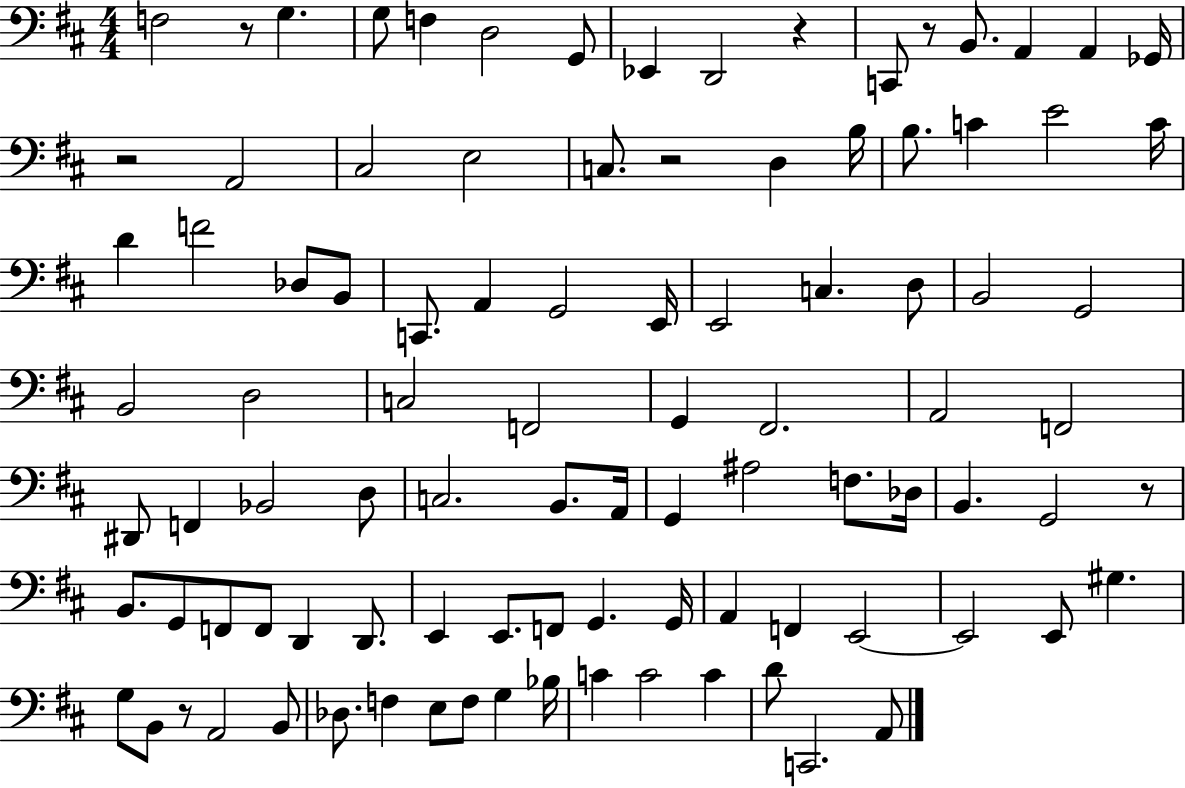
X:1
T:
M:4/4
L:1/8
K:D clef=bass
=F,4 z G,3 | G, =F,2 D,4 G,, | _E,,2 D,,4 z2 | =C,, z B,,3/2 A,,2 A,,2 _G,,/2 |
z4 A,,4 | C,4 E,4 | =C,3/2 z4 D,2 B,/2 | B,3/2 =C2 E4 =C/2 |
D2 =F4 _D, B,, | =C,,3/2 A,,2 G,,4 E,,/2 | E,,4 =C,3 D, | B,,4 G,,4 |
B,,4 D,4 | =C,4 =F,,4 | G,,2 F,,6 | A,,4 =F,,4 |
^D,, =F,,2 _B,,4 =D, | =C,6 B,,3/2 A,,/2 | G,,2 ^A,4 =F,3/2 _D,/2 | B,,3 G,,4 z |
B,,3/2 G,, =F,, =F,, D,,2 D,,3/2 | E,,2 E,,3/2 =F,, G,,3 G,,/2 | A,,2 =F,,2 E,,4- | E,,4 E,, ^G,3 |
G, B,, z A,,4 B,, | _D,3/2 =F,2 E, =F, G,2 _B,/2 | =C2 =C4 =C2 | D =C,,6 A,, |]